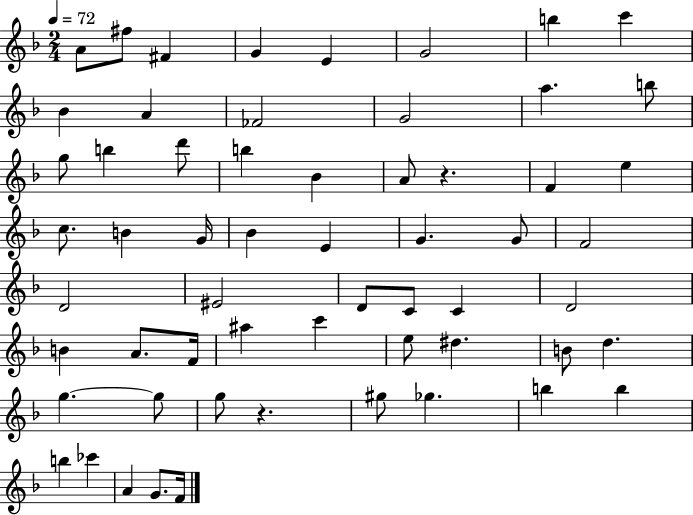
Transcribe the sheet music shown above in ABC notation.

X:1
T:
M:2/4
L:1/8
Q:1/4=72
K:F
A ^f ^F2 | G2 E2 | G4 | =b2 c'2 |
B2 A2 | _F4 | G4 | a3 =b |
g =b2 d' | =b2 _B2 | A z3 | F2 e2 |
c3/2 =B2 G/2 | B2 E2 | G3 G | F4 |
D4 | ^E4 | D C C2 | D4 |
=B2 A3/2 F/2 | ^a2 c'2 | e ^d3 | =B d3 |
g3- g | g z3 | ^g _g3 | =b2 =b2 |
=b2 _c'2 | A2 G3/2 F/2 |]